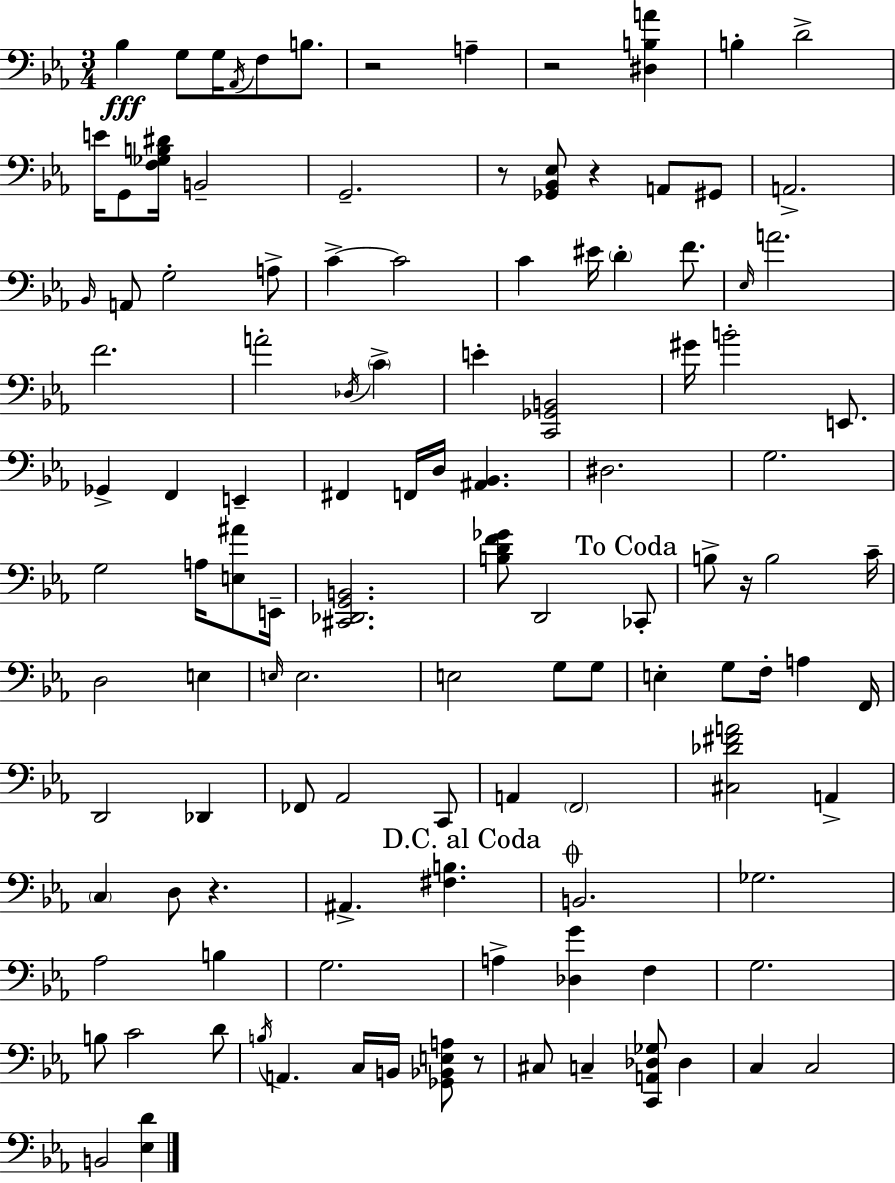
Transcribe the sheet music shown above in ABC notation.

X:1
T:
M:3/4
L:1/8
K:Cm clef=bass
!fff!B,2 G, G,/2 {/A,,/2} F, =B,3/2 | z4 !tenuto!=A,2 | z4 [^D,=B,=A]2 | .=B,2 !accent!D4 |
=E/2 G,, [F,_G,=B,^D]/2 !tenuto!=B,,4 | !tenuto!G,,6 | z [_G,,B,,E,] z2 =A,, ^G,, | !accent!=A,,6 |
{B,,/2} =A,, .G,4 !accent!=A, | !accent!C2- C4 | C2 ^E/2 .D2 F3/2 | {E,/2} =A6 |
F6 | .=A4 {/_D,/2} !accent!C2 | .=E2 [C,,_G,,=B,,]4 | ^G/2 .=B4 =E,,3/2 |
!accent!_G,,2 F,,2 !tenuto!=E,,2 | ^F,,2 =F,,/2 D,/2 [^A,,B,,]3 | ^D,6 | G,6 |
G,4 =A,/2 [=E,^A] !tenuto!=E,,/2 | [^C,,_D,,G,,=B,,]6 | [=B,DF_G] D,,4 ._C,, "^To Coda"| !accent!=B, z/2 =B,4 !tenuto!C/2 |
D,4 =E,2 | {=E,/2} =E,6 | =E,4 G, G, | .=E,2 G, .F,/2 =A,2 F,,/2 |
D,,4 _D,,2 | _F,, A,,4 C,, | =A,,2 F,,4 | [^C,_D^F=A]4 !accent!=A,,2 |
C,2 D, z3 | !accent!^A,,3 [^F,=B,]3 "^D.C. al Coda"| !coda!=B,,6 | _G,6 |
A,4 =B,2 | G,6 | !accent!=A,2 [_D,G]2 F,2 | G,6 |
=B, C4 D | {/=B,/2} =A,,3 C,/2 =B,,/2 [_G,,_B,,=E,=A,] z | ^C, !tenuto!=C,2 [=C,,=A,,_D,_G,] _D,2 | C,2 C,4 |
=B,,4 [E,D]2 |]